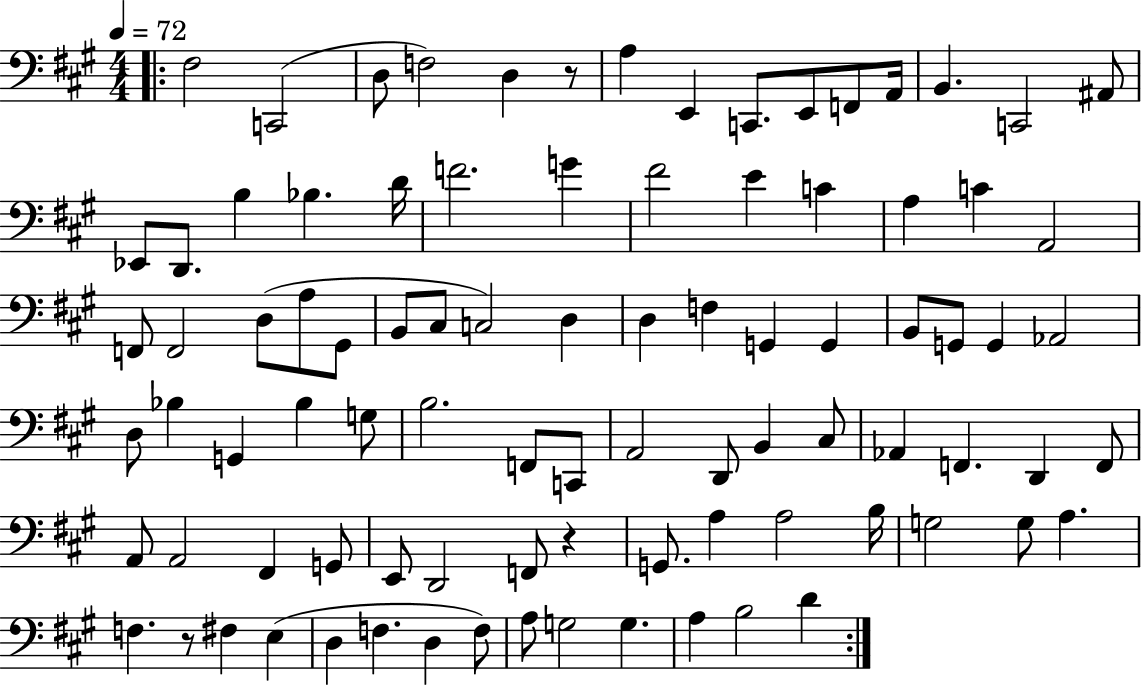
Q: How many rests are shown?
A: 3